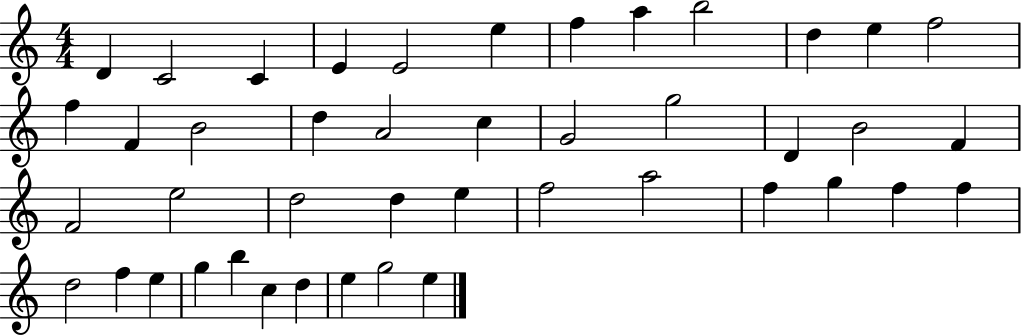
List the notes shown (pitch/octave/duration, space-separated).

D4/q C4/h C4/q E4/q E4/h E5/q F5/q A5/q B5/h D5/q E5/q F5/h F5/q F4/q B4/h D5/q A4/h C5/q G4/h G5/h D4/q B4/h F4/q F4/h E5/h D5/h D5/q E5/q F5/h A5/h F5/q G5/q F5/q F5/q D5/h F5/q E5/q G5/q B5/q C5/q D5/q E5/q G5/h E5/q